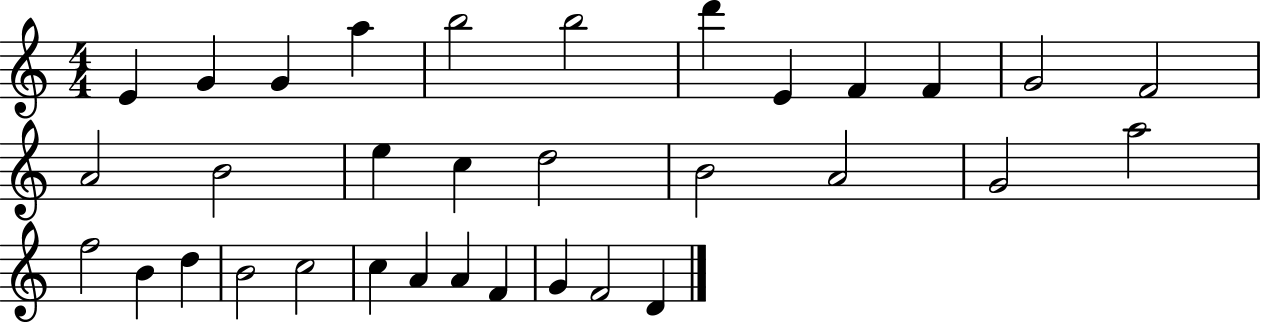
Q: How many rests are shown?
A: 0